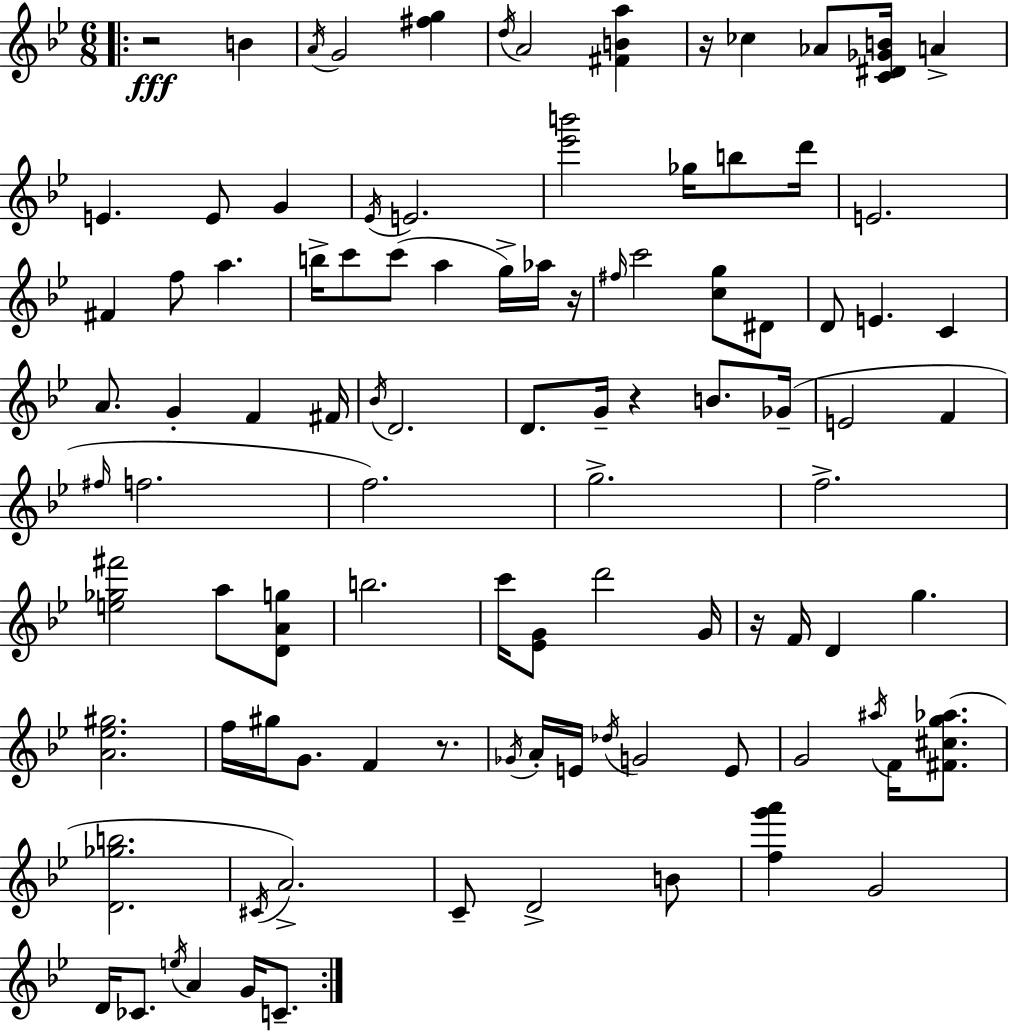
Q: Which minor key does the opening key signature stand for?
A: G minor